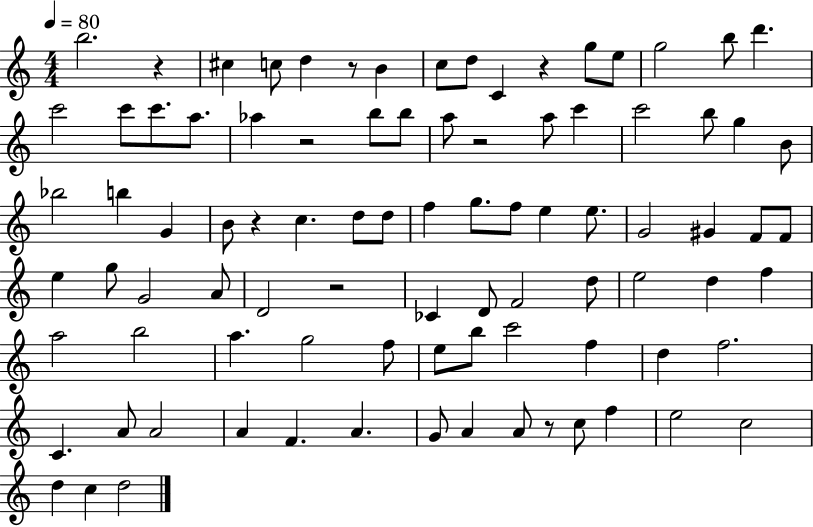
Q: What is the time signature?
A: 4/4